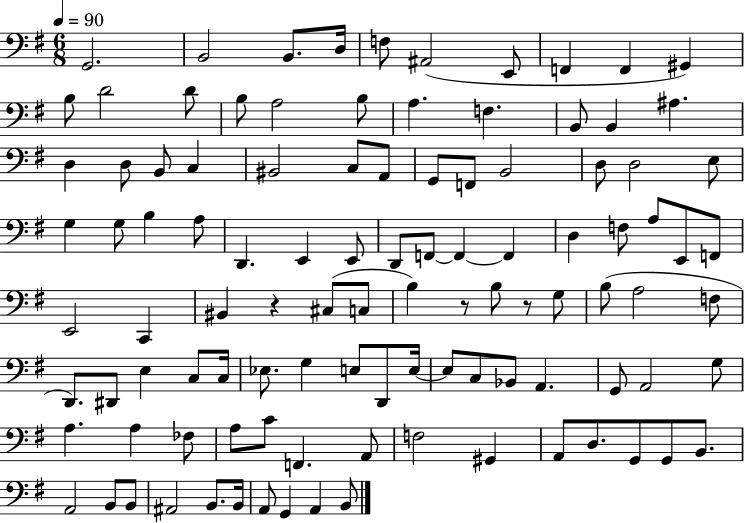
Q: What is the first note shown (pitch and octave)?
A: G2